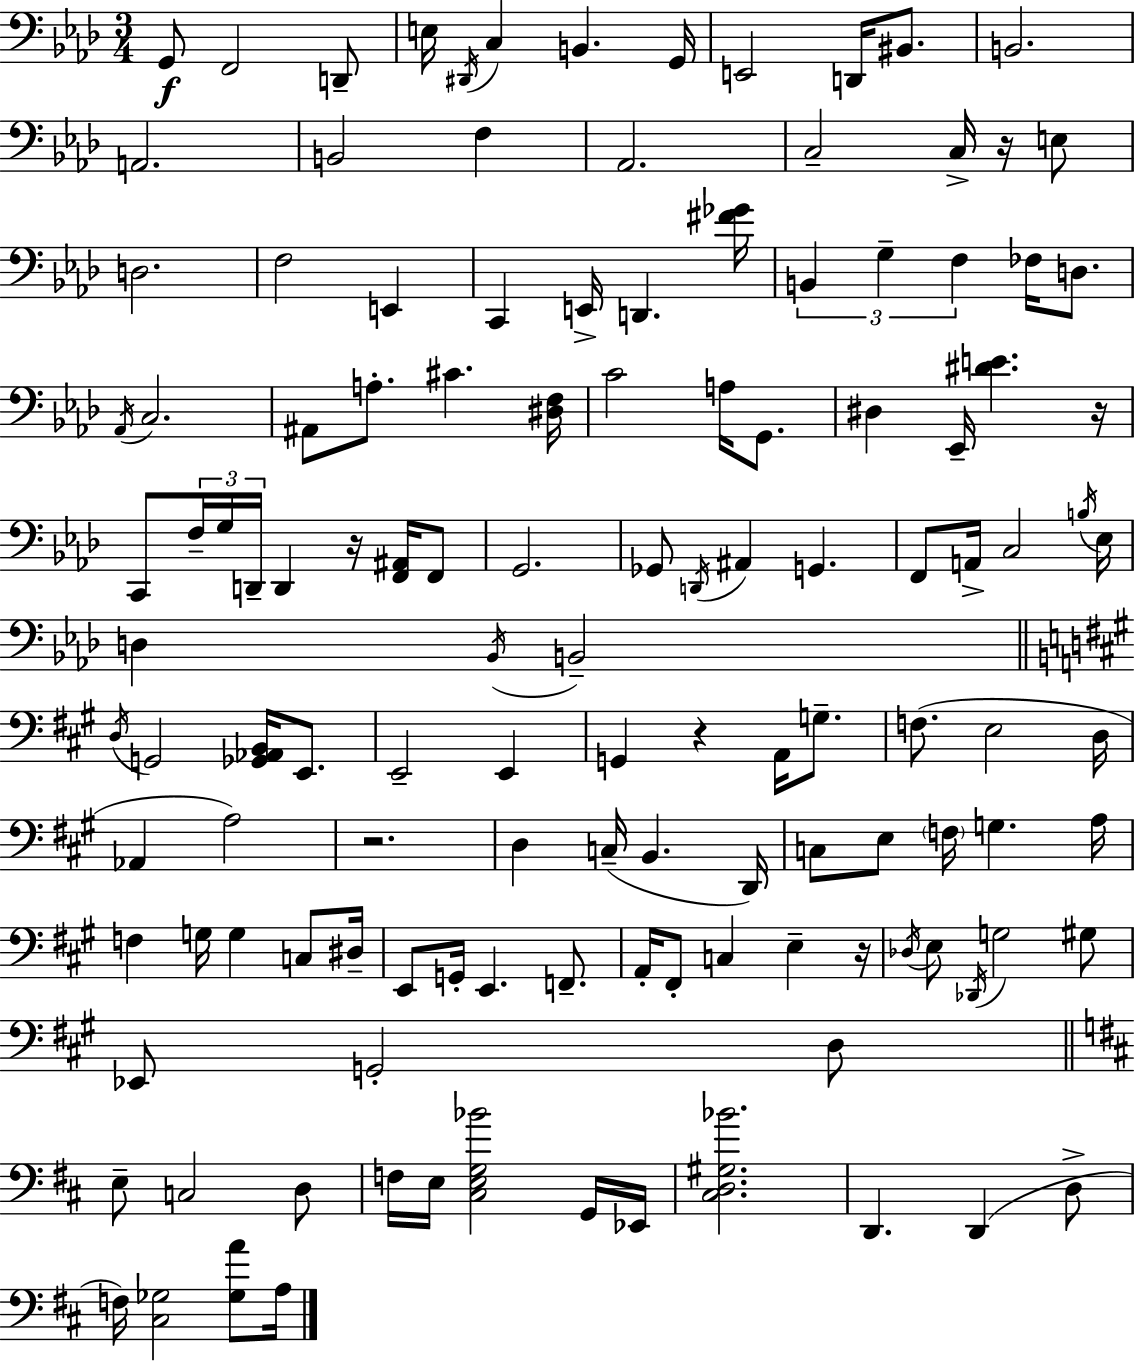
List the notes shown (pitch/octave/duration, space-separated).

G2/e F2/h D2/e E3/s {D#2/s} C3/q B2/q. G2/s E2/h D2/s B#2/e. B2/h. A2/h. B2/h F3/q Ab2/h. C3/h C3/s R/s E3/e D3/h. F3/h E2/q C2/q E2/s D2/q. [F#4,Gb4]/s 3(B2/q G3/q F3/q) Fb3/s D3/e. {Ab2/s} C3/h. A#2/e A3/e. C#4/q. [D#3,F3]/s C4/h A3/s G2/e. D#3/q Eb2/s [D#4,E4]/q. R/s C2/e 3(F3/s G3/s D2/s) D2/q R/s [F2,A#2]/s F2/e G2/h. Gb2/e {D2/s} A#2/q G2/q. F2/e A2/s C3/h {B3/s} Eb3/s D3/q {Bb2/s} B2/h {D3/s} G2/h [Gb2,Ab2,B2]/s E2/e. E2/h E2/q G2/q R/q A2/s G3/e. F3/e. E3/h D3/s Ab2/q A3/h R/h. D3/q C3/s B2/q. D2/s C3/e E3/e F3/s G3/q. A3/s F3/q G3/s G3/q C3/e D#3/s E2/e G2/s E2/q. F2/e. A2/s F#2/e C3/q E3/q R/s {Db3/s} E3/e {Db2/s} G3/h G#3/e Eb2/e G2/h D3/e E3/e C3/h D3/e F3/s E3/s [C#3,E3,G3,Bb4]/h G2/s Eb2/s [C#3,D3,G#3,Bb4]/h. D2/q. D2/q D3/e F3/s [C#3,Gb3]/h [Gb3,A4]/e A3/s